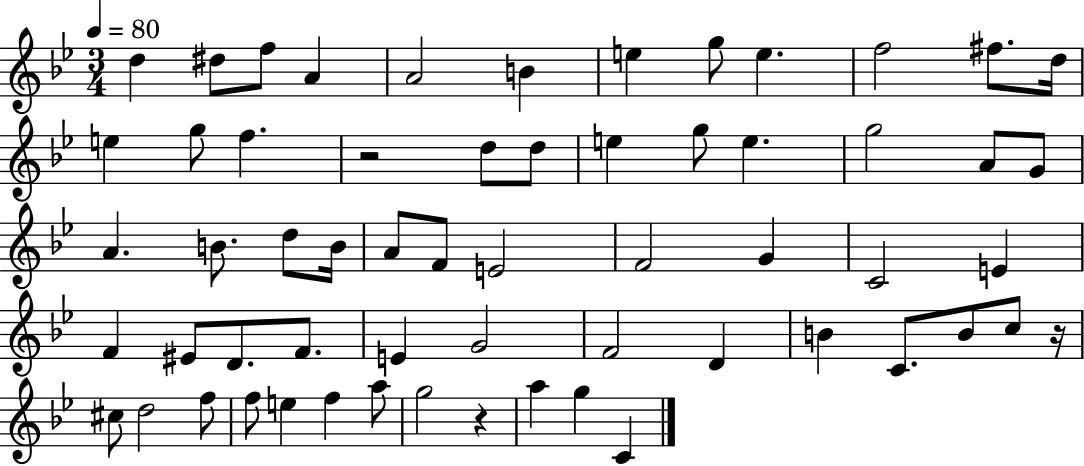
D5/q D#5/e F5/e A4/q A4/h B4/q E5/q G5/e E5/q. F5/h F#5/e. D5/s E5/q G5/e F5/q. R/h D5/e D5/e E5/q G5/e E5/q. G5/h A4/e G4/e A4/q. B4/e. D5/e B4/s A4/e F4/e E4/h F4/h G4/q C4/h E4/q F4/q E#4/e D4/e. F4/e. E4/q G4/h F4/h D4/q B4/q C4/e. B4/e C5/e R/s C#5/e D5/h F5/e F5/e E5/q F5/q A5/e G5/h R/q A5/q G5/q C4/q